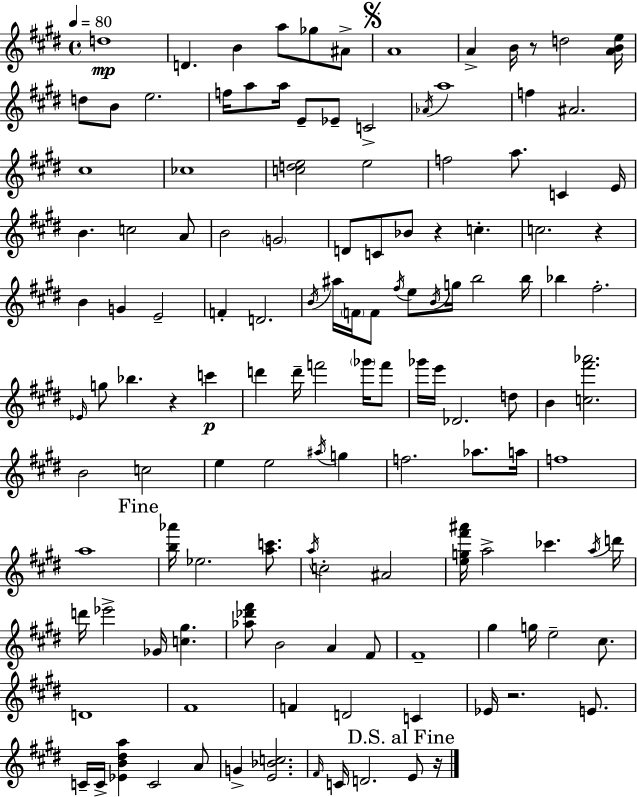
{
  \clef treble
  \time 4/4
  \defaultTimeSignature
  \key e \major
  \tempo 4 = 80
  d''1\mp | d'4. b'4 a''8 ges''8 ais'8-> | \mark \markup { \musicglyph "scripts.segno" } a'1 | a'4-> b'16 r8 d''2 <a' b' e''>16 | \break d''8 b'8 e''2. | f''16 a''8 a''16 e'8-- ees'8-- c'2-> | \acciaccatura { aes'16 } a''1 | f''4 ais'2. | \break cis''1 | ces''1 | <c'' d'' e''>2 e''2 | f''2 a''8. c'4 e'16 | \break b'4. c''2 a'8 | b'2 \parenthesize g'2 | d'8 c'8 bes'8 r4 c''4.-. | c''2. r4 | \break b'4 g'4 e'2-- | f'4-. d'2. | \acciaccatura { b'16 } ais''16 \parenthesize f'16 f'8 \acciaccatura { fis''16 } e''8 \acciaccatura { b'16 } g''16 b''2 b''16 | bes''4 fis''2.-. | \break \grace { ees'16 } g''8 bes''4. r4 c'''4\p | d'''4 d'''16-- f'''2 \parenthesize ges'''16 f'''8 | ges'''16 e'''16 des'2. d''8 | b'4 <c'' fis''' aes'''>2. | \break b'2 c''2 | e''4 e''2 \acciaccatura { ais''16 } g''4 | f''2. aes''8. a''16 | f''1 | \break a''1 | \once \override Score.RehearsalMark.break-visibility = #begin-of-line-invisible \once \override Score.RehearsalMark.self-alignment-X = #RIGHT \mark "Fine" <b'' aes'''>16 ees''2. <a'' c'''>8. | \acciaccatura { a''16 } c''2-. ais'2 | <e'' g'' fis''' ais'''>16 a''2-> ces'''4. \acciaccatura { a''16 } d'''16 | \break d'''16 ees'''2-> ges'16 <c'' gis''>4. | <aes'' des''' fis'''>8 b'2 a'4 fis'8 | fis'1-- | gis''4 g''16 e''2-- cis''8. | \break d'1 | fis'1 | f'4 d'2 c'4 | ees'16 r2. e'8. | \break c'16-- c'16-> <ees' b' dis'' a''>4 c'2 a'8 | g'4-> <e' bes' c''>2. | \grace { fis'16 } c'16 d'2. e'8 r16 | \once \override Score.RehearsalMark.break-visibility = #begin-of-line-invisible \once \override Score.RehearsalMark.self-alignment-X = #RIGHT \mark "D.S. al Fine" \bar "|."
}